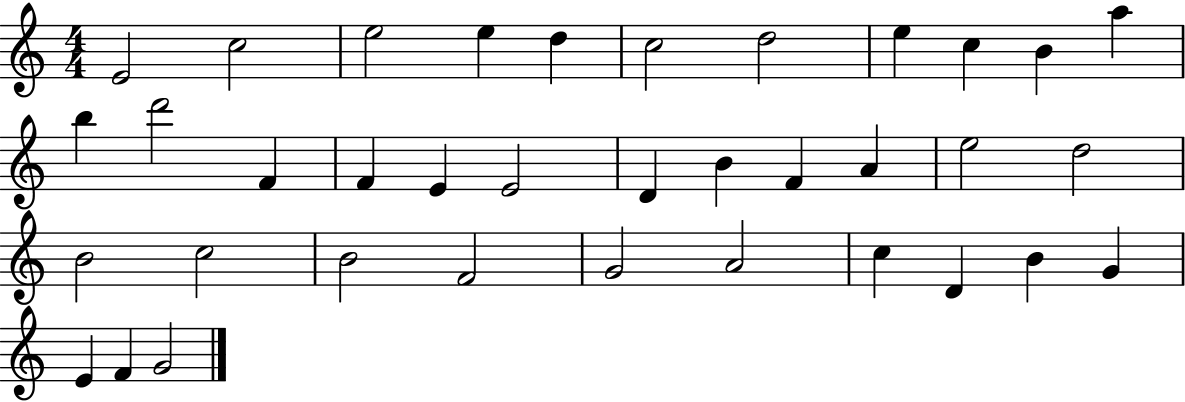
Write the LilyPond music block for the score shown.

{
  \clef treble
  \numericTimeSignature
  \time 4/4
  \key c \major
  e'2 c''2 | e''2 e''4 d''4 | c''2 d''2 | e''4 c''4 b'4 a''4 | \break b''4 d'''2 f'4 | f'4 e'4 e'2 | d'4 b'4 f'4 a'4 | e''2 d''2 | \break b'2 c''2 | b'2 f'2 | g'2 a'2 | c''4 d'4 b'4 g'4 | \break e'4 f'4 g'2 | \bar "|."
}